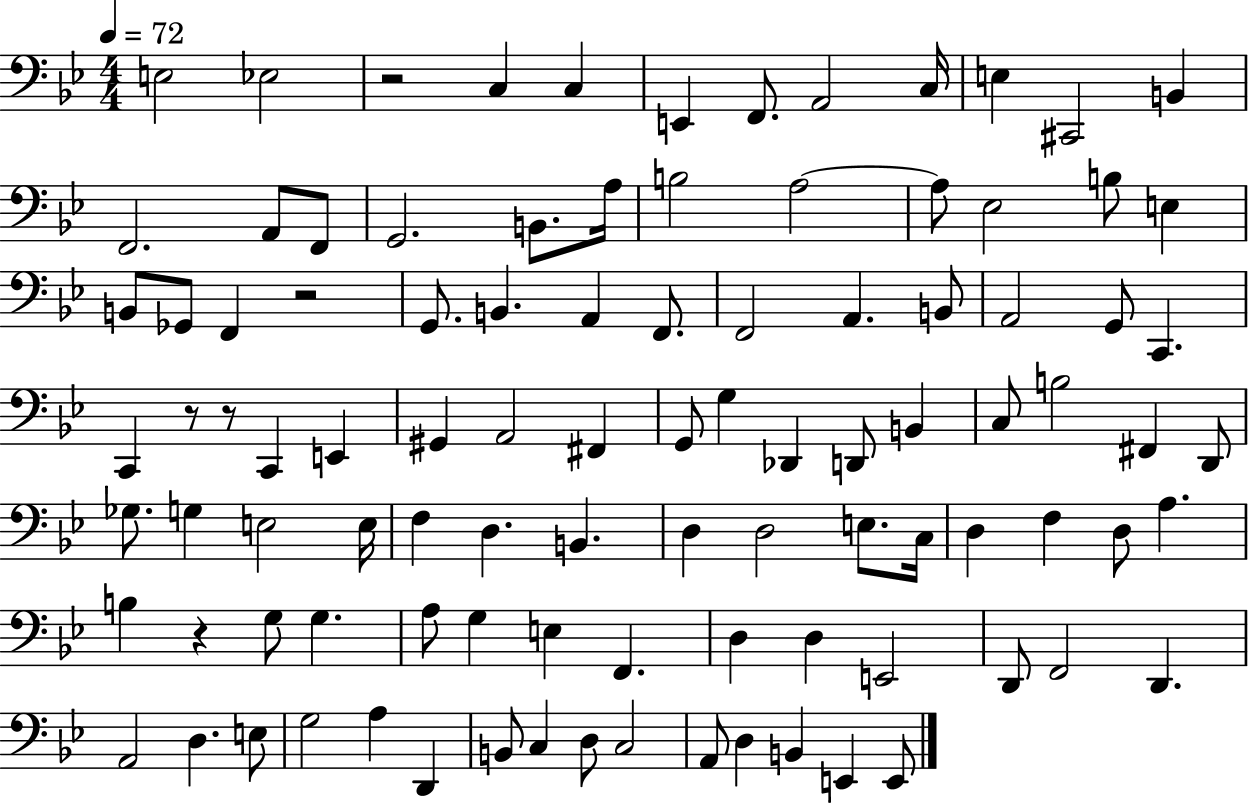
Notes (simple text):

E3/h Eb3/h R/h C3/q C3/q E2/q F2/e. A2/h C3/s E3/q C#2/h B2/q F2/h. A2/e F2/e G2/h. B2/e. A3/s B3/h A3/h A3/e Eb3/h B3/e E3/q B2/e Gb2/e F2/q R/h G2/e. B2/q. A2/q F2/e. F2/h A2/q. B2/e A2/h G2/e C2/q. C2/q R/e R/e C2/q E2/q G#2/q A2/h F#2/q G2/e G3/q Db2/q D2/e B2/q C3/e B3/h F#2/q D2/e Gb3/e. G3/q E3/h E3/s F3/q D3/q. B2/q. D3/q D3/h E3/e. C3/s D3/q F3/q D3/e A3/q. B3/q R/q G3/e G3/q. A3/e G3/q E3/q F2/q. D3/q D3/q E2/h D2/e F2/h D2/q. A2/h D3/q. E3/e G3/h A3/q D2/q B2/e C3/q D3/e C3/h A2/e D3/q B2/q E2/q E2/e